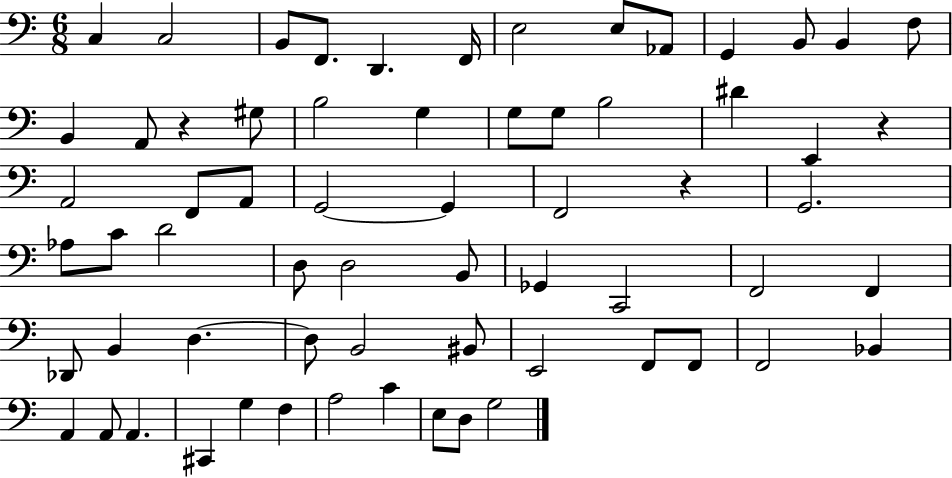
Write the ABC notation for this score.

X:1
T:
M:6/8
L:1/8
K:C clef=bass
C,2 C,4 | B,, F,,3/2 D,,3 F,,/2 | E,4 E, _A,, | G,,2 B,, B,,2 F, |
B,,2 A,, z2 ^G, | B,4 G,2 | G, G, B,4 | ^D2 E,,2 z2 |
A,,4 F,, A,, | G,,4- G,,2 | F,,4 z2 | G,,6 |
_A, C D4 | D, D,4 B,, | _G,,2 C,,4 | F,,4 F,,2 |
_D,, B,,2 =D,3- | D, B,,4 ^B,, | E,,4 F,, F,, | F,,4 _B,,2 |
A,,2 A,, A,,3 | ^C,,2 G,2 F,2 | A,4 C2 | E, D, G,4 |]